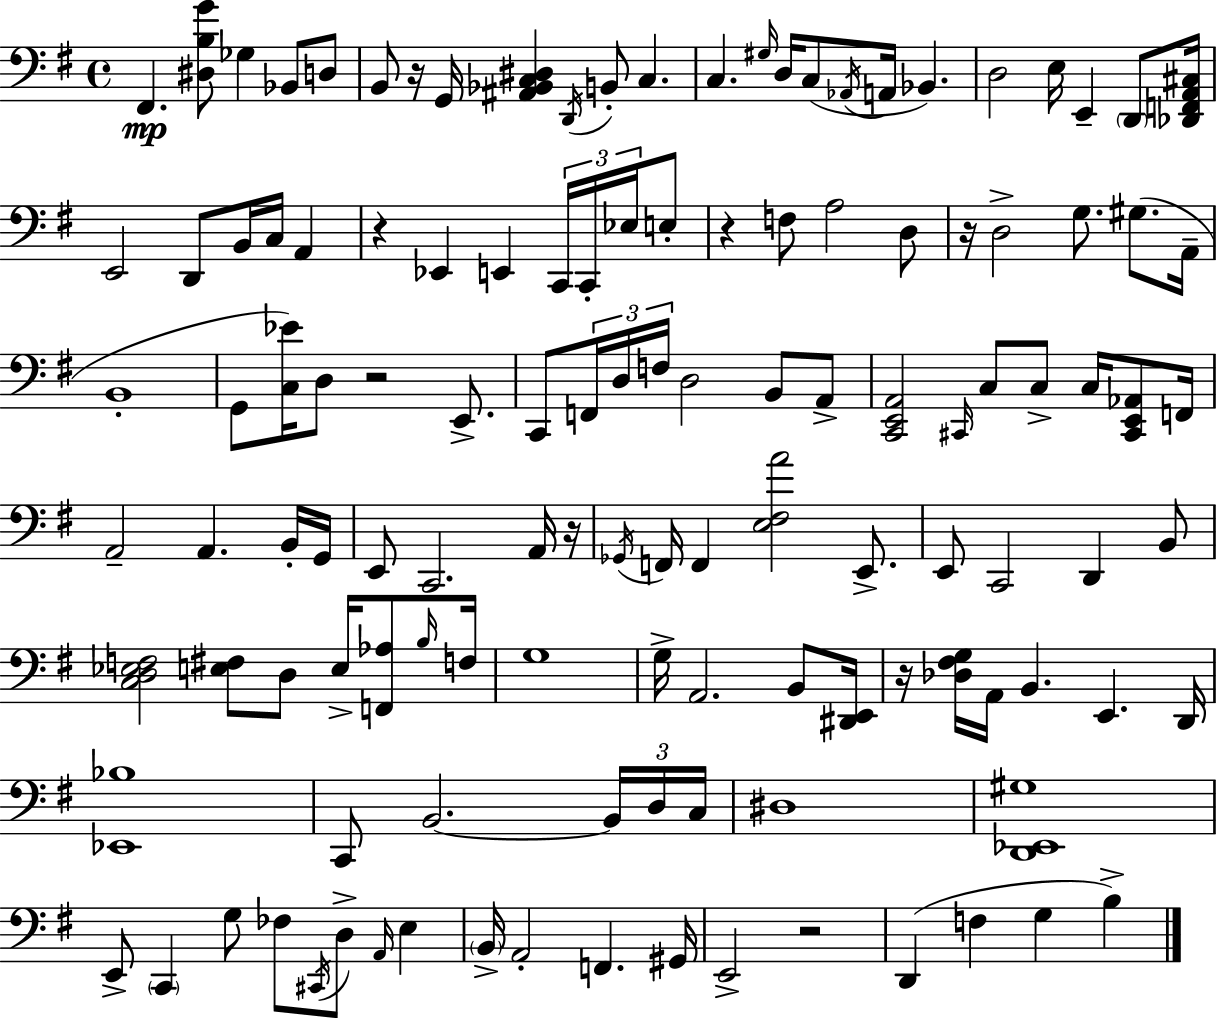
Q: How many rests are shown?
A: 8